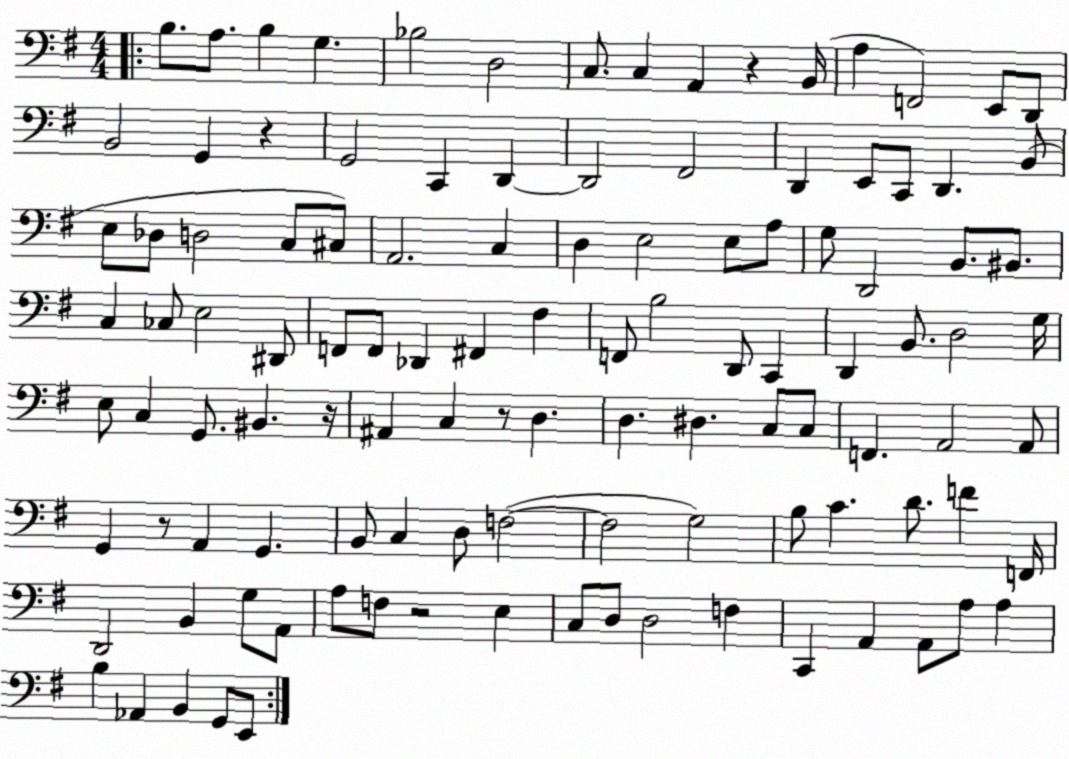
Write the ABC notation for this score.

X:1
T:
M:4/4
L:1/8
K:G clef=bass
|: B,3/2 A,3/2 B,2 G,3 | _B,4 D,4 | C,3/2 C,2 A,,2 z2 (B,,/2 | A,2 =F,,4) E,, D,, |
B,,4 G,,2 z2 | G,,4 C,,2 D,,2- | D,,4 F,,4 | D,,2 E,, C,, D,,3 (B,, |
E, _D, =D,4 C, ^C,) | A,,6 C,2 | D,2 E,4 E, A, | G, D,,4 B,,3/2 ^B,,3/2 |
C,2 _C, E,4 ^D,, | =F,, =F,, _D,,2 ^F,,2 ^F,2 | =F,, B,4 D,, C,,2 | D,,2 B,,3/2 D,4 G,/2 |
E, C,2 G,,3/2 ^B,,3 z/2 | ^A,,2 C,2 z D,3 | D,3 ^D,3 C, C, | =F,,3 A,,4 A,, |
G,,2 z A,,2 G,,3 | B,, C,2 D, (=F,4- | =F,4 G,4) | B, C3 D3/2 =F2 =F,,/2 |
D,,4 B,,2 G, A,, | A, =F, z4 E,2 | C, D, D,4 =F,2 | C,,2 A,,2 A,, A, A,2 |
B,2 _A,,2 B,,2 G,, E,, :|